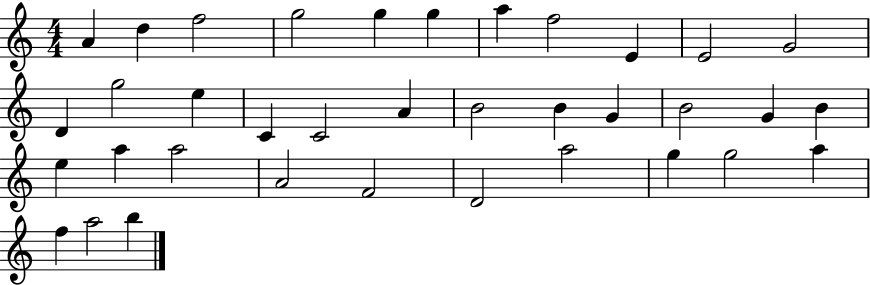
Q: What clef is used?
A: treble